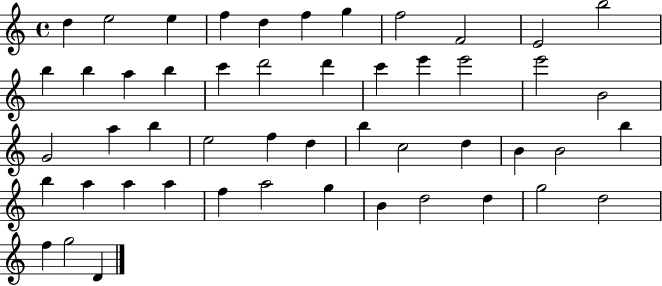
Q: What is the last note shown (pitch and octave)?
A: D4